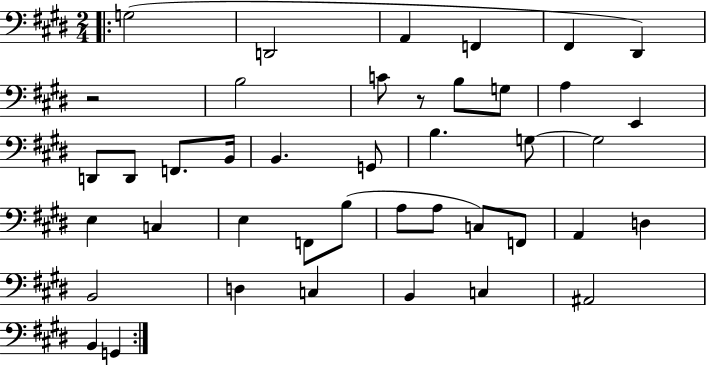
G3/h D2/h A2/q F2/q F#2/q D#2/q R/h B3/h C4/e R/e B3/e G3/e A3/q E2/q D2/e D2/e F2/e. B2/s B2/q. G2/e B3/q. G3/e G3/h E3/q C3/q E3/q F2/e B3/e A3/e A3/e C3/e F2/e A2/q D3/q B2/h D3/q C3/q B2/q C3/q A#2/h B2/q G2/q